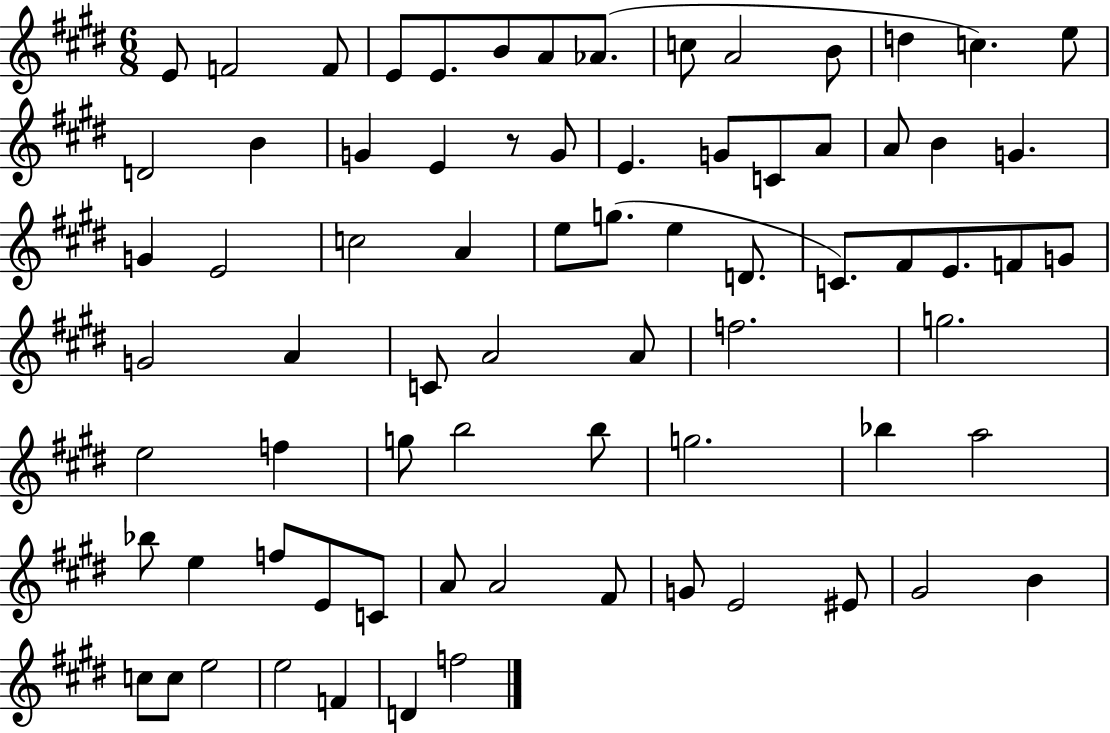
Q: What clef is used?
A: treble